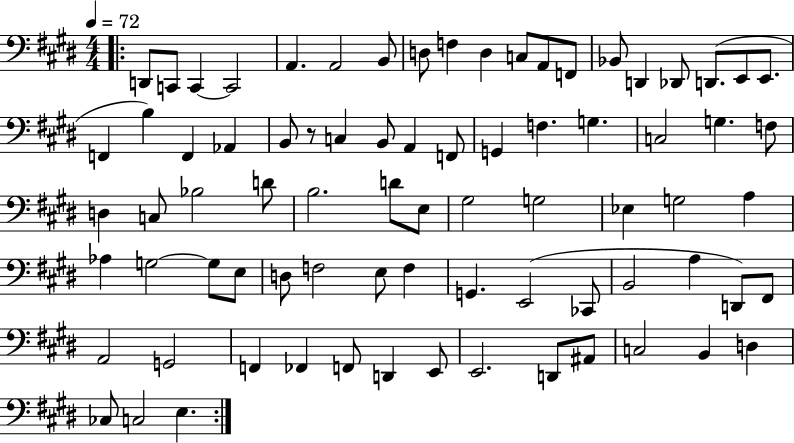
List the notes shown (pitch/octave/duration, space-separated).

D2/e C2/e C2/q C2/h A2/q. A2/h B2/e D3/e F3/q D3/q C3/e A2/e F2/e Bb2/e D2/q Db2/e D2/e. E2/e E2/e. F2/q B3/q F2/q Ab2/q B2/e R/e C3/q B2/e A2/q F2/e G2/q F3/q. G3/q. C3/h G3/q. F3/e D3/q C3/e Bb3/h D4/e B3/h. D4/e E3/e G#3/h G3/h Eb3/q G3/h A3/q Ab3/q G3/h G3/e E3/e D3/e F3/h E3/e F3/q G2/q. E2/h Cb2/e B2/h A3/q D2/e F#2/e A2/h G2/h F2/q Fb2/q F2/e D2/q E2/e E2/h. D2/e A#2/e C3/h B2/q D3/q Cb3/e C3/h E3/q.